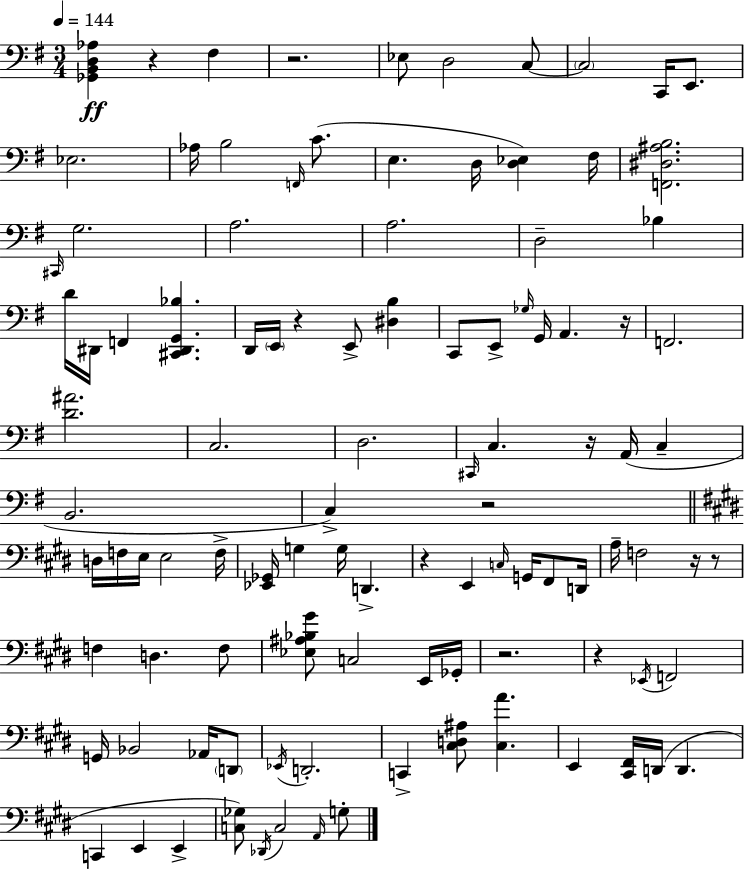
{
  \clef bass
  \numericTimeSignature
  \time 3/4
  \key g \major
  \tempo 4 = 144
  <ges, b, d aes>4\ff r4 fis4 | r2. | ees8 d2 c8~ | \parenthesize c2 c,16 e,8. | \break ees2. | aes16 b2 \grace { f,16 } c'8.( | e4. d16 <d ees>4) fis16 | <f, dis ais b>2. | \break \grace { cis,16 } g2. | a2. | a2. | d2-- bes4 | \break d'16 dis,16 f,4 <cis, dis, g, bes>4. | d,16 \parenthesize e,16 r4 e,8-> <dis b>4 | c,8 e,8-> \grace { ges16 } g,16 a,4. r16 | f,2. | \break <d' ais'>2. | c2. | d2. | \grace { cis,16 } c4. r16 a,16( c4-- | \break b,2. | c4->) r2 | \bar "||" \break \key e \major d16 f16 e16 e2 f16-> | <ees, ges,>16 g4 g16 d,4.-> | r4 e,4 \grace { c16 } g,16 fis,8 d,16 | a16-- f2 r16 r8 | \break f4 d4. f8 | <ees ais bes gis'>8 c2 e,16 ges,16-. | r2. | r4 \acciaccatura { ees,16 } f,2 | \break g,16 bes,2 aes,16 \parenthesize d,8 | \acciaccatura { ees,16 } d,2.-. | c,4-> <cis d ais>8 <cis a'>4. | e,4 <cis, fis,>16 d,16( d,4. | \break c,4 e,4 e,4-> | <c ges>8) \acciaccatura { des,16 } c2 \grace { a,16 } g8-. | \bar "|."
}